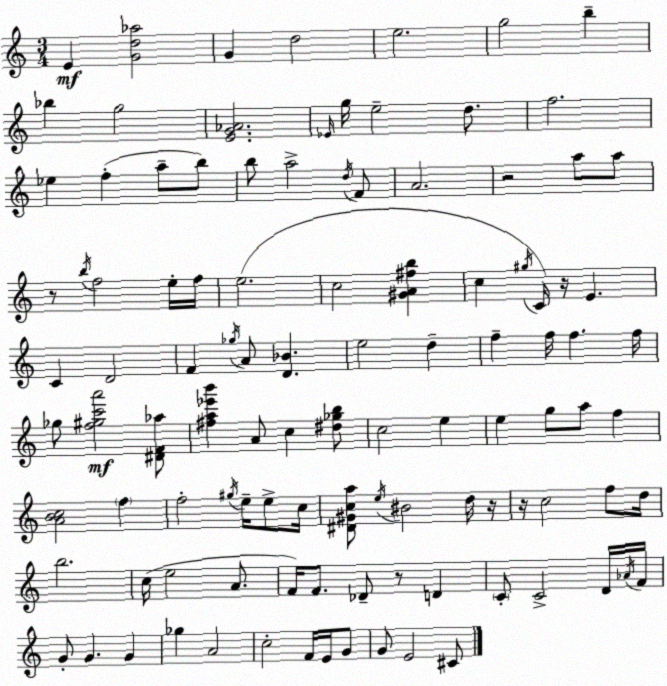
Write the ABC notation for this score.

X:1
T:
M:3/4
L:1/8
K:C
!mf!E2 [Gd_a]4 | G2 d4 | e6 | g4 !tenuto!b2 |
_b2 g4 | [EG_A]6 | {_E/2} g/2 !tenuto!=e4 d3/2 | f6 |
_e2 (.f2 !tenuto!a b) | b !accent!a4 {/d/2} F | A6 | z4 a a |
z {/b/2} f4 .e/2 f/2 | (e6 | c4 [^GA^fb]2 | c2 {/^g/2} C/2) z/2 E3 |
C2 D4 | F2 {/_g/2} A [D_B]3 | e4 !tenuto!d2 | !tenuto!f2 f/2 f3 f/2 |
_g !mf![f^gc'a']4 [^DF_a] | [^fa_e'b']2 A c2 [^d_gb] | c4 e2 | e2 g a f2 |
[ABc]4 f2 | .f4 {/^g/2} !tenuto!e/2 !accent!e c/2 | [^D^Gca] {/e/2} ^B4 =d/2 z/2 | z/2 c4 f d/2 |
b6 | (c/2 e4 A3/2 | F/2) F3/2 !tenuto!_D z =D2 | .C !accent!C4 D/2 {/_A/2} F/2 |
.G G3 G2 | _g2 A4 | .c4 F/2 E/2 G | G E4 ^C |]